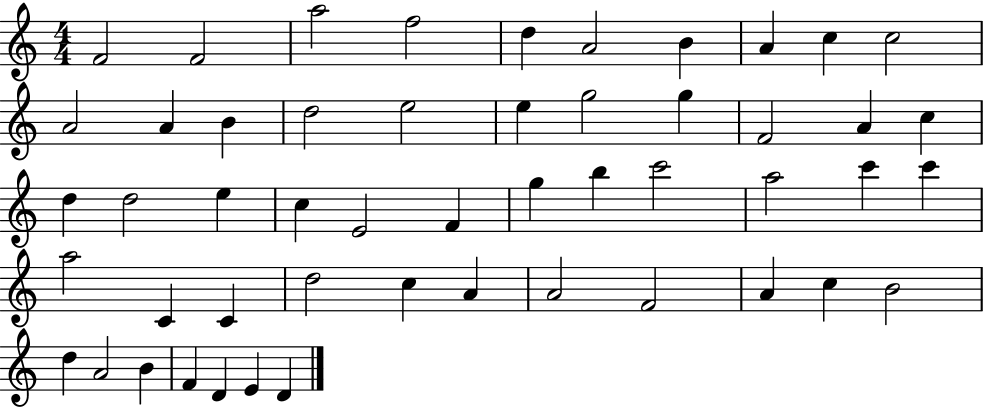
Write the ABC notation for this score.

X:1
T:
M:4/4
L:1/8
K:C
F4 F4 | a4 f4 | d2 A4 B2 | A2 c2 c4 |
A4 A2 B2 | d4 e4 | e2 g4 g2 | F4 A2 c2 |
d2 d4 e2 | c2 E4 F2 | g2 b2 c'4 | a4 c'2 c'2 |
a4 C2 C2 | d4 c2 A2 | A4 F4 | A2 c2 B4 |
d2 A4 B2 | F2 D2 E2 D2 |]